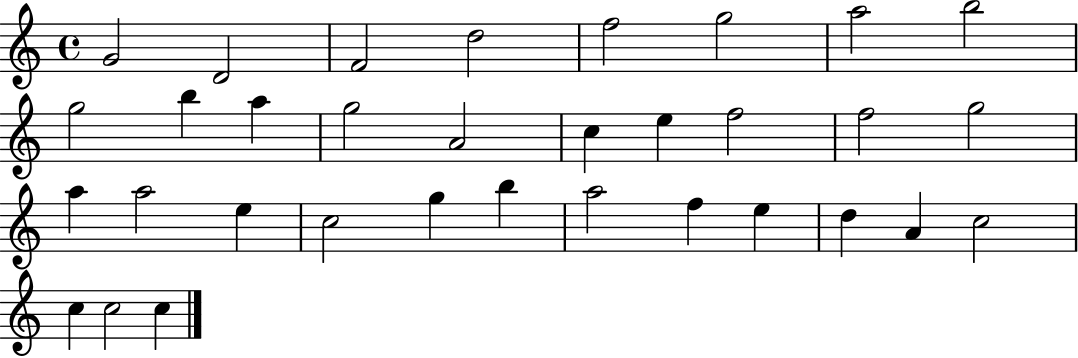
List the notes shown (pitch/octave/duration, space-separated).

G4/h D4/h F4/h D5/h F5/h G5/h A5/h B5/h G5/h B5/q A5/q G5/h A4/h C5/q E5/q F5/h F5/h G5/h A5/q A5/h E5/q C5/h G5/q B5/q A5/h F5/q E5/q D5/q A4/q C5/h C5/q C5/h C5/q